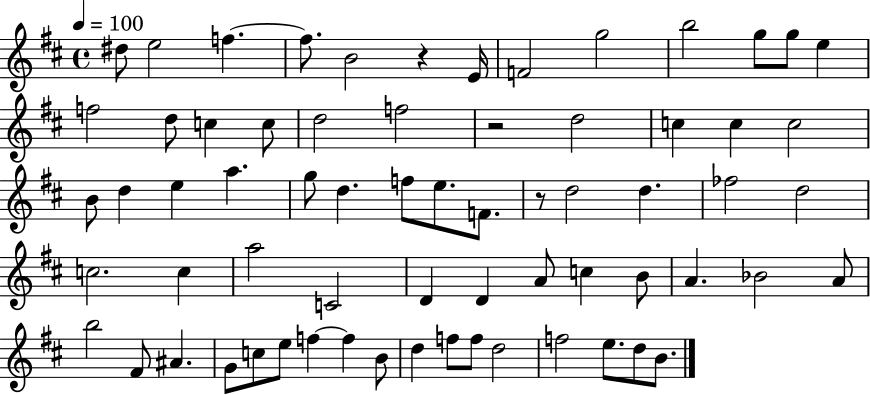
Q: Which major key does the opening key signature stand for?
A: D major